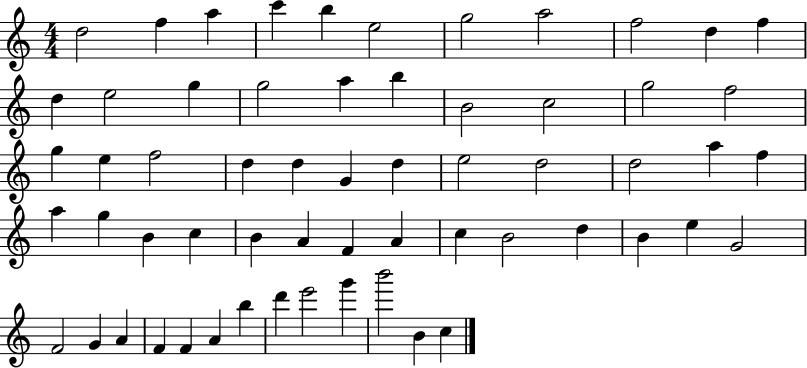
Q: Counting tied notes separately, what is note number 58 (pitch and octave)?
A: B6